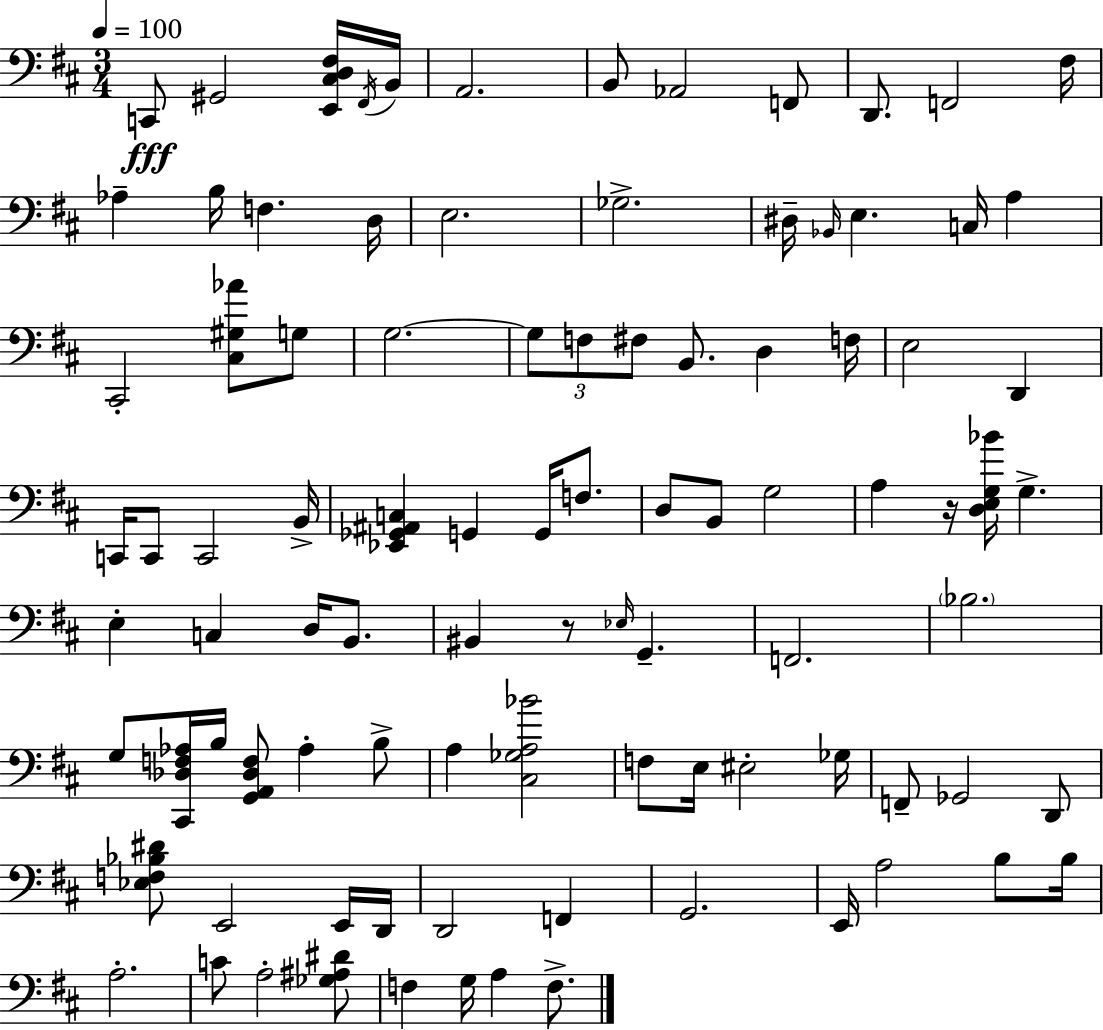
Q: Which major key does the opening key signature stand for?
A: D major